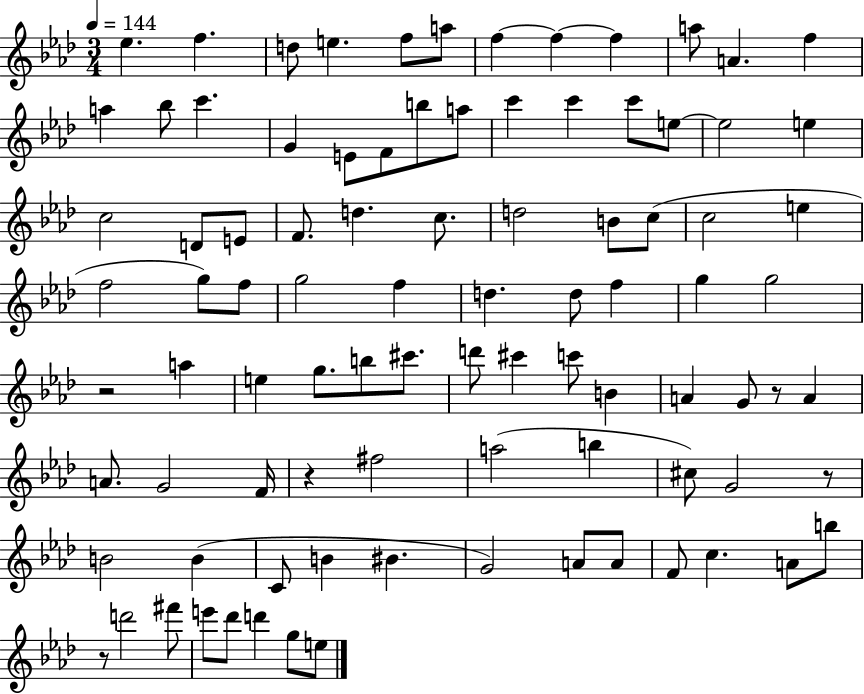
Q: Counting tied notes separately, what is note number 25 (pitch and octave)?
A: E5